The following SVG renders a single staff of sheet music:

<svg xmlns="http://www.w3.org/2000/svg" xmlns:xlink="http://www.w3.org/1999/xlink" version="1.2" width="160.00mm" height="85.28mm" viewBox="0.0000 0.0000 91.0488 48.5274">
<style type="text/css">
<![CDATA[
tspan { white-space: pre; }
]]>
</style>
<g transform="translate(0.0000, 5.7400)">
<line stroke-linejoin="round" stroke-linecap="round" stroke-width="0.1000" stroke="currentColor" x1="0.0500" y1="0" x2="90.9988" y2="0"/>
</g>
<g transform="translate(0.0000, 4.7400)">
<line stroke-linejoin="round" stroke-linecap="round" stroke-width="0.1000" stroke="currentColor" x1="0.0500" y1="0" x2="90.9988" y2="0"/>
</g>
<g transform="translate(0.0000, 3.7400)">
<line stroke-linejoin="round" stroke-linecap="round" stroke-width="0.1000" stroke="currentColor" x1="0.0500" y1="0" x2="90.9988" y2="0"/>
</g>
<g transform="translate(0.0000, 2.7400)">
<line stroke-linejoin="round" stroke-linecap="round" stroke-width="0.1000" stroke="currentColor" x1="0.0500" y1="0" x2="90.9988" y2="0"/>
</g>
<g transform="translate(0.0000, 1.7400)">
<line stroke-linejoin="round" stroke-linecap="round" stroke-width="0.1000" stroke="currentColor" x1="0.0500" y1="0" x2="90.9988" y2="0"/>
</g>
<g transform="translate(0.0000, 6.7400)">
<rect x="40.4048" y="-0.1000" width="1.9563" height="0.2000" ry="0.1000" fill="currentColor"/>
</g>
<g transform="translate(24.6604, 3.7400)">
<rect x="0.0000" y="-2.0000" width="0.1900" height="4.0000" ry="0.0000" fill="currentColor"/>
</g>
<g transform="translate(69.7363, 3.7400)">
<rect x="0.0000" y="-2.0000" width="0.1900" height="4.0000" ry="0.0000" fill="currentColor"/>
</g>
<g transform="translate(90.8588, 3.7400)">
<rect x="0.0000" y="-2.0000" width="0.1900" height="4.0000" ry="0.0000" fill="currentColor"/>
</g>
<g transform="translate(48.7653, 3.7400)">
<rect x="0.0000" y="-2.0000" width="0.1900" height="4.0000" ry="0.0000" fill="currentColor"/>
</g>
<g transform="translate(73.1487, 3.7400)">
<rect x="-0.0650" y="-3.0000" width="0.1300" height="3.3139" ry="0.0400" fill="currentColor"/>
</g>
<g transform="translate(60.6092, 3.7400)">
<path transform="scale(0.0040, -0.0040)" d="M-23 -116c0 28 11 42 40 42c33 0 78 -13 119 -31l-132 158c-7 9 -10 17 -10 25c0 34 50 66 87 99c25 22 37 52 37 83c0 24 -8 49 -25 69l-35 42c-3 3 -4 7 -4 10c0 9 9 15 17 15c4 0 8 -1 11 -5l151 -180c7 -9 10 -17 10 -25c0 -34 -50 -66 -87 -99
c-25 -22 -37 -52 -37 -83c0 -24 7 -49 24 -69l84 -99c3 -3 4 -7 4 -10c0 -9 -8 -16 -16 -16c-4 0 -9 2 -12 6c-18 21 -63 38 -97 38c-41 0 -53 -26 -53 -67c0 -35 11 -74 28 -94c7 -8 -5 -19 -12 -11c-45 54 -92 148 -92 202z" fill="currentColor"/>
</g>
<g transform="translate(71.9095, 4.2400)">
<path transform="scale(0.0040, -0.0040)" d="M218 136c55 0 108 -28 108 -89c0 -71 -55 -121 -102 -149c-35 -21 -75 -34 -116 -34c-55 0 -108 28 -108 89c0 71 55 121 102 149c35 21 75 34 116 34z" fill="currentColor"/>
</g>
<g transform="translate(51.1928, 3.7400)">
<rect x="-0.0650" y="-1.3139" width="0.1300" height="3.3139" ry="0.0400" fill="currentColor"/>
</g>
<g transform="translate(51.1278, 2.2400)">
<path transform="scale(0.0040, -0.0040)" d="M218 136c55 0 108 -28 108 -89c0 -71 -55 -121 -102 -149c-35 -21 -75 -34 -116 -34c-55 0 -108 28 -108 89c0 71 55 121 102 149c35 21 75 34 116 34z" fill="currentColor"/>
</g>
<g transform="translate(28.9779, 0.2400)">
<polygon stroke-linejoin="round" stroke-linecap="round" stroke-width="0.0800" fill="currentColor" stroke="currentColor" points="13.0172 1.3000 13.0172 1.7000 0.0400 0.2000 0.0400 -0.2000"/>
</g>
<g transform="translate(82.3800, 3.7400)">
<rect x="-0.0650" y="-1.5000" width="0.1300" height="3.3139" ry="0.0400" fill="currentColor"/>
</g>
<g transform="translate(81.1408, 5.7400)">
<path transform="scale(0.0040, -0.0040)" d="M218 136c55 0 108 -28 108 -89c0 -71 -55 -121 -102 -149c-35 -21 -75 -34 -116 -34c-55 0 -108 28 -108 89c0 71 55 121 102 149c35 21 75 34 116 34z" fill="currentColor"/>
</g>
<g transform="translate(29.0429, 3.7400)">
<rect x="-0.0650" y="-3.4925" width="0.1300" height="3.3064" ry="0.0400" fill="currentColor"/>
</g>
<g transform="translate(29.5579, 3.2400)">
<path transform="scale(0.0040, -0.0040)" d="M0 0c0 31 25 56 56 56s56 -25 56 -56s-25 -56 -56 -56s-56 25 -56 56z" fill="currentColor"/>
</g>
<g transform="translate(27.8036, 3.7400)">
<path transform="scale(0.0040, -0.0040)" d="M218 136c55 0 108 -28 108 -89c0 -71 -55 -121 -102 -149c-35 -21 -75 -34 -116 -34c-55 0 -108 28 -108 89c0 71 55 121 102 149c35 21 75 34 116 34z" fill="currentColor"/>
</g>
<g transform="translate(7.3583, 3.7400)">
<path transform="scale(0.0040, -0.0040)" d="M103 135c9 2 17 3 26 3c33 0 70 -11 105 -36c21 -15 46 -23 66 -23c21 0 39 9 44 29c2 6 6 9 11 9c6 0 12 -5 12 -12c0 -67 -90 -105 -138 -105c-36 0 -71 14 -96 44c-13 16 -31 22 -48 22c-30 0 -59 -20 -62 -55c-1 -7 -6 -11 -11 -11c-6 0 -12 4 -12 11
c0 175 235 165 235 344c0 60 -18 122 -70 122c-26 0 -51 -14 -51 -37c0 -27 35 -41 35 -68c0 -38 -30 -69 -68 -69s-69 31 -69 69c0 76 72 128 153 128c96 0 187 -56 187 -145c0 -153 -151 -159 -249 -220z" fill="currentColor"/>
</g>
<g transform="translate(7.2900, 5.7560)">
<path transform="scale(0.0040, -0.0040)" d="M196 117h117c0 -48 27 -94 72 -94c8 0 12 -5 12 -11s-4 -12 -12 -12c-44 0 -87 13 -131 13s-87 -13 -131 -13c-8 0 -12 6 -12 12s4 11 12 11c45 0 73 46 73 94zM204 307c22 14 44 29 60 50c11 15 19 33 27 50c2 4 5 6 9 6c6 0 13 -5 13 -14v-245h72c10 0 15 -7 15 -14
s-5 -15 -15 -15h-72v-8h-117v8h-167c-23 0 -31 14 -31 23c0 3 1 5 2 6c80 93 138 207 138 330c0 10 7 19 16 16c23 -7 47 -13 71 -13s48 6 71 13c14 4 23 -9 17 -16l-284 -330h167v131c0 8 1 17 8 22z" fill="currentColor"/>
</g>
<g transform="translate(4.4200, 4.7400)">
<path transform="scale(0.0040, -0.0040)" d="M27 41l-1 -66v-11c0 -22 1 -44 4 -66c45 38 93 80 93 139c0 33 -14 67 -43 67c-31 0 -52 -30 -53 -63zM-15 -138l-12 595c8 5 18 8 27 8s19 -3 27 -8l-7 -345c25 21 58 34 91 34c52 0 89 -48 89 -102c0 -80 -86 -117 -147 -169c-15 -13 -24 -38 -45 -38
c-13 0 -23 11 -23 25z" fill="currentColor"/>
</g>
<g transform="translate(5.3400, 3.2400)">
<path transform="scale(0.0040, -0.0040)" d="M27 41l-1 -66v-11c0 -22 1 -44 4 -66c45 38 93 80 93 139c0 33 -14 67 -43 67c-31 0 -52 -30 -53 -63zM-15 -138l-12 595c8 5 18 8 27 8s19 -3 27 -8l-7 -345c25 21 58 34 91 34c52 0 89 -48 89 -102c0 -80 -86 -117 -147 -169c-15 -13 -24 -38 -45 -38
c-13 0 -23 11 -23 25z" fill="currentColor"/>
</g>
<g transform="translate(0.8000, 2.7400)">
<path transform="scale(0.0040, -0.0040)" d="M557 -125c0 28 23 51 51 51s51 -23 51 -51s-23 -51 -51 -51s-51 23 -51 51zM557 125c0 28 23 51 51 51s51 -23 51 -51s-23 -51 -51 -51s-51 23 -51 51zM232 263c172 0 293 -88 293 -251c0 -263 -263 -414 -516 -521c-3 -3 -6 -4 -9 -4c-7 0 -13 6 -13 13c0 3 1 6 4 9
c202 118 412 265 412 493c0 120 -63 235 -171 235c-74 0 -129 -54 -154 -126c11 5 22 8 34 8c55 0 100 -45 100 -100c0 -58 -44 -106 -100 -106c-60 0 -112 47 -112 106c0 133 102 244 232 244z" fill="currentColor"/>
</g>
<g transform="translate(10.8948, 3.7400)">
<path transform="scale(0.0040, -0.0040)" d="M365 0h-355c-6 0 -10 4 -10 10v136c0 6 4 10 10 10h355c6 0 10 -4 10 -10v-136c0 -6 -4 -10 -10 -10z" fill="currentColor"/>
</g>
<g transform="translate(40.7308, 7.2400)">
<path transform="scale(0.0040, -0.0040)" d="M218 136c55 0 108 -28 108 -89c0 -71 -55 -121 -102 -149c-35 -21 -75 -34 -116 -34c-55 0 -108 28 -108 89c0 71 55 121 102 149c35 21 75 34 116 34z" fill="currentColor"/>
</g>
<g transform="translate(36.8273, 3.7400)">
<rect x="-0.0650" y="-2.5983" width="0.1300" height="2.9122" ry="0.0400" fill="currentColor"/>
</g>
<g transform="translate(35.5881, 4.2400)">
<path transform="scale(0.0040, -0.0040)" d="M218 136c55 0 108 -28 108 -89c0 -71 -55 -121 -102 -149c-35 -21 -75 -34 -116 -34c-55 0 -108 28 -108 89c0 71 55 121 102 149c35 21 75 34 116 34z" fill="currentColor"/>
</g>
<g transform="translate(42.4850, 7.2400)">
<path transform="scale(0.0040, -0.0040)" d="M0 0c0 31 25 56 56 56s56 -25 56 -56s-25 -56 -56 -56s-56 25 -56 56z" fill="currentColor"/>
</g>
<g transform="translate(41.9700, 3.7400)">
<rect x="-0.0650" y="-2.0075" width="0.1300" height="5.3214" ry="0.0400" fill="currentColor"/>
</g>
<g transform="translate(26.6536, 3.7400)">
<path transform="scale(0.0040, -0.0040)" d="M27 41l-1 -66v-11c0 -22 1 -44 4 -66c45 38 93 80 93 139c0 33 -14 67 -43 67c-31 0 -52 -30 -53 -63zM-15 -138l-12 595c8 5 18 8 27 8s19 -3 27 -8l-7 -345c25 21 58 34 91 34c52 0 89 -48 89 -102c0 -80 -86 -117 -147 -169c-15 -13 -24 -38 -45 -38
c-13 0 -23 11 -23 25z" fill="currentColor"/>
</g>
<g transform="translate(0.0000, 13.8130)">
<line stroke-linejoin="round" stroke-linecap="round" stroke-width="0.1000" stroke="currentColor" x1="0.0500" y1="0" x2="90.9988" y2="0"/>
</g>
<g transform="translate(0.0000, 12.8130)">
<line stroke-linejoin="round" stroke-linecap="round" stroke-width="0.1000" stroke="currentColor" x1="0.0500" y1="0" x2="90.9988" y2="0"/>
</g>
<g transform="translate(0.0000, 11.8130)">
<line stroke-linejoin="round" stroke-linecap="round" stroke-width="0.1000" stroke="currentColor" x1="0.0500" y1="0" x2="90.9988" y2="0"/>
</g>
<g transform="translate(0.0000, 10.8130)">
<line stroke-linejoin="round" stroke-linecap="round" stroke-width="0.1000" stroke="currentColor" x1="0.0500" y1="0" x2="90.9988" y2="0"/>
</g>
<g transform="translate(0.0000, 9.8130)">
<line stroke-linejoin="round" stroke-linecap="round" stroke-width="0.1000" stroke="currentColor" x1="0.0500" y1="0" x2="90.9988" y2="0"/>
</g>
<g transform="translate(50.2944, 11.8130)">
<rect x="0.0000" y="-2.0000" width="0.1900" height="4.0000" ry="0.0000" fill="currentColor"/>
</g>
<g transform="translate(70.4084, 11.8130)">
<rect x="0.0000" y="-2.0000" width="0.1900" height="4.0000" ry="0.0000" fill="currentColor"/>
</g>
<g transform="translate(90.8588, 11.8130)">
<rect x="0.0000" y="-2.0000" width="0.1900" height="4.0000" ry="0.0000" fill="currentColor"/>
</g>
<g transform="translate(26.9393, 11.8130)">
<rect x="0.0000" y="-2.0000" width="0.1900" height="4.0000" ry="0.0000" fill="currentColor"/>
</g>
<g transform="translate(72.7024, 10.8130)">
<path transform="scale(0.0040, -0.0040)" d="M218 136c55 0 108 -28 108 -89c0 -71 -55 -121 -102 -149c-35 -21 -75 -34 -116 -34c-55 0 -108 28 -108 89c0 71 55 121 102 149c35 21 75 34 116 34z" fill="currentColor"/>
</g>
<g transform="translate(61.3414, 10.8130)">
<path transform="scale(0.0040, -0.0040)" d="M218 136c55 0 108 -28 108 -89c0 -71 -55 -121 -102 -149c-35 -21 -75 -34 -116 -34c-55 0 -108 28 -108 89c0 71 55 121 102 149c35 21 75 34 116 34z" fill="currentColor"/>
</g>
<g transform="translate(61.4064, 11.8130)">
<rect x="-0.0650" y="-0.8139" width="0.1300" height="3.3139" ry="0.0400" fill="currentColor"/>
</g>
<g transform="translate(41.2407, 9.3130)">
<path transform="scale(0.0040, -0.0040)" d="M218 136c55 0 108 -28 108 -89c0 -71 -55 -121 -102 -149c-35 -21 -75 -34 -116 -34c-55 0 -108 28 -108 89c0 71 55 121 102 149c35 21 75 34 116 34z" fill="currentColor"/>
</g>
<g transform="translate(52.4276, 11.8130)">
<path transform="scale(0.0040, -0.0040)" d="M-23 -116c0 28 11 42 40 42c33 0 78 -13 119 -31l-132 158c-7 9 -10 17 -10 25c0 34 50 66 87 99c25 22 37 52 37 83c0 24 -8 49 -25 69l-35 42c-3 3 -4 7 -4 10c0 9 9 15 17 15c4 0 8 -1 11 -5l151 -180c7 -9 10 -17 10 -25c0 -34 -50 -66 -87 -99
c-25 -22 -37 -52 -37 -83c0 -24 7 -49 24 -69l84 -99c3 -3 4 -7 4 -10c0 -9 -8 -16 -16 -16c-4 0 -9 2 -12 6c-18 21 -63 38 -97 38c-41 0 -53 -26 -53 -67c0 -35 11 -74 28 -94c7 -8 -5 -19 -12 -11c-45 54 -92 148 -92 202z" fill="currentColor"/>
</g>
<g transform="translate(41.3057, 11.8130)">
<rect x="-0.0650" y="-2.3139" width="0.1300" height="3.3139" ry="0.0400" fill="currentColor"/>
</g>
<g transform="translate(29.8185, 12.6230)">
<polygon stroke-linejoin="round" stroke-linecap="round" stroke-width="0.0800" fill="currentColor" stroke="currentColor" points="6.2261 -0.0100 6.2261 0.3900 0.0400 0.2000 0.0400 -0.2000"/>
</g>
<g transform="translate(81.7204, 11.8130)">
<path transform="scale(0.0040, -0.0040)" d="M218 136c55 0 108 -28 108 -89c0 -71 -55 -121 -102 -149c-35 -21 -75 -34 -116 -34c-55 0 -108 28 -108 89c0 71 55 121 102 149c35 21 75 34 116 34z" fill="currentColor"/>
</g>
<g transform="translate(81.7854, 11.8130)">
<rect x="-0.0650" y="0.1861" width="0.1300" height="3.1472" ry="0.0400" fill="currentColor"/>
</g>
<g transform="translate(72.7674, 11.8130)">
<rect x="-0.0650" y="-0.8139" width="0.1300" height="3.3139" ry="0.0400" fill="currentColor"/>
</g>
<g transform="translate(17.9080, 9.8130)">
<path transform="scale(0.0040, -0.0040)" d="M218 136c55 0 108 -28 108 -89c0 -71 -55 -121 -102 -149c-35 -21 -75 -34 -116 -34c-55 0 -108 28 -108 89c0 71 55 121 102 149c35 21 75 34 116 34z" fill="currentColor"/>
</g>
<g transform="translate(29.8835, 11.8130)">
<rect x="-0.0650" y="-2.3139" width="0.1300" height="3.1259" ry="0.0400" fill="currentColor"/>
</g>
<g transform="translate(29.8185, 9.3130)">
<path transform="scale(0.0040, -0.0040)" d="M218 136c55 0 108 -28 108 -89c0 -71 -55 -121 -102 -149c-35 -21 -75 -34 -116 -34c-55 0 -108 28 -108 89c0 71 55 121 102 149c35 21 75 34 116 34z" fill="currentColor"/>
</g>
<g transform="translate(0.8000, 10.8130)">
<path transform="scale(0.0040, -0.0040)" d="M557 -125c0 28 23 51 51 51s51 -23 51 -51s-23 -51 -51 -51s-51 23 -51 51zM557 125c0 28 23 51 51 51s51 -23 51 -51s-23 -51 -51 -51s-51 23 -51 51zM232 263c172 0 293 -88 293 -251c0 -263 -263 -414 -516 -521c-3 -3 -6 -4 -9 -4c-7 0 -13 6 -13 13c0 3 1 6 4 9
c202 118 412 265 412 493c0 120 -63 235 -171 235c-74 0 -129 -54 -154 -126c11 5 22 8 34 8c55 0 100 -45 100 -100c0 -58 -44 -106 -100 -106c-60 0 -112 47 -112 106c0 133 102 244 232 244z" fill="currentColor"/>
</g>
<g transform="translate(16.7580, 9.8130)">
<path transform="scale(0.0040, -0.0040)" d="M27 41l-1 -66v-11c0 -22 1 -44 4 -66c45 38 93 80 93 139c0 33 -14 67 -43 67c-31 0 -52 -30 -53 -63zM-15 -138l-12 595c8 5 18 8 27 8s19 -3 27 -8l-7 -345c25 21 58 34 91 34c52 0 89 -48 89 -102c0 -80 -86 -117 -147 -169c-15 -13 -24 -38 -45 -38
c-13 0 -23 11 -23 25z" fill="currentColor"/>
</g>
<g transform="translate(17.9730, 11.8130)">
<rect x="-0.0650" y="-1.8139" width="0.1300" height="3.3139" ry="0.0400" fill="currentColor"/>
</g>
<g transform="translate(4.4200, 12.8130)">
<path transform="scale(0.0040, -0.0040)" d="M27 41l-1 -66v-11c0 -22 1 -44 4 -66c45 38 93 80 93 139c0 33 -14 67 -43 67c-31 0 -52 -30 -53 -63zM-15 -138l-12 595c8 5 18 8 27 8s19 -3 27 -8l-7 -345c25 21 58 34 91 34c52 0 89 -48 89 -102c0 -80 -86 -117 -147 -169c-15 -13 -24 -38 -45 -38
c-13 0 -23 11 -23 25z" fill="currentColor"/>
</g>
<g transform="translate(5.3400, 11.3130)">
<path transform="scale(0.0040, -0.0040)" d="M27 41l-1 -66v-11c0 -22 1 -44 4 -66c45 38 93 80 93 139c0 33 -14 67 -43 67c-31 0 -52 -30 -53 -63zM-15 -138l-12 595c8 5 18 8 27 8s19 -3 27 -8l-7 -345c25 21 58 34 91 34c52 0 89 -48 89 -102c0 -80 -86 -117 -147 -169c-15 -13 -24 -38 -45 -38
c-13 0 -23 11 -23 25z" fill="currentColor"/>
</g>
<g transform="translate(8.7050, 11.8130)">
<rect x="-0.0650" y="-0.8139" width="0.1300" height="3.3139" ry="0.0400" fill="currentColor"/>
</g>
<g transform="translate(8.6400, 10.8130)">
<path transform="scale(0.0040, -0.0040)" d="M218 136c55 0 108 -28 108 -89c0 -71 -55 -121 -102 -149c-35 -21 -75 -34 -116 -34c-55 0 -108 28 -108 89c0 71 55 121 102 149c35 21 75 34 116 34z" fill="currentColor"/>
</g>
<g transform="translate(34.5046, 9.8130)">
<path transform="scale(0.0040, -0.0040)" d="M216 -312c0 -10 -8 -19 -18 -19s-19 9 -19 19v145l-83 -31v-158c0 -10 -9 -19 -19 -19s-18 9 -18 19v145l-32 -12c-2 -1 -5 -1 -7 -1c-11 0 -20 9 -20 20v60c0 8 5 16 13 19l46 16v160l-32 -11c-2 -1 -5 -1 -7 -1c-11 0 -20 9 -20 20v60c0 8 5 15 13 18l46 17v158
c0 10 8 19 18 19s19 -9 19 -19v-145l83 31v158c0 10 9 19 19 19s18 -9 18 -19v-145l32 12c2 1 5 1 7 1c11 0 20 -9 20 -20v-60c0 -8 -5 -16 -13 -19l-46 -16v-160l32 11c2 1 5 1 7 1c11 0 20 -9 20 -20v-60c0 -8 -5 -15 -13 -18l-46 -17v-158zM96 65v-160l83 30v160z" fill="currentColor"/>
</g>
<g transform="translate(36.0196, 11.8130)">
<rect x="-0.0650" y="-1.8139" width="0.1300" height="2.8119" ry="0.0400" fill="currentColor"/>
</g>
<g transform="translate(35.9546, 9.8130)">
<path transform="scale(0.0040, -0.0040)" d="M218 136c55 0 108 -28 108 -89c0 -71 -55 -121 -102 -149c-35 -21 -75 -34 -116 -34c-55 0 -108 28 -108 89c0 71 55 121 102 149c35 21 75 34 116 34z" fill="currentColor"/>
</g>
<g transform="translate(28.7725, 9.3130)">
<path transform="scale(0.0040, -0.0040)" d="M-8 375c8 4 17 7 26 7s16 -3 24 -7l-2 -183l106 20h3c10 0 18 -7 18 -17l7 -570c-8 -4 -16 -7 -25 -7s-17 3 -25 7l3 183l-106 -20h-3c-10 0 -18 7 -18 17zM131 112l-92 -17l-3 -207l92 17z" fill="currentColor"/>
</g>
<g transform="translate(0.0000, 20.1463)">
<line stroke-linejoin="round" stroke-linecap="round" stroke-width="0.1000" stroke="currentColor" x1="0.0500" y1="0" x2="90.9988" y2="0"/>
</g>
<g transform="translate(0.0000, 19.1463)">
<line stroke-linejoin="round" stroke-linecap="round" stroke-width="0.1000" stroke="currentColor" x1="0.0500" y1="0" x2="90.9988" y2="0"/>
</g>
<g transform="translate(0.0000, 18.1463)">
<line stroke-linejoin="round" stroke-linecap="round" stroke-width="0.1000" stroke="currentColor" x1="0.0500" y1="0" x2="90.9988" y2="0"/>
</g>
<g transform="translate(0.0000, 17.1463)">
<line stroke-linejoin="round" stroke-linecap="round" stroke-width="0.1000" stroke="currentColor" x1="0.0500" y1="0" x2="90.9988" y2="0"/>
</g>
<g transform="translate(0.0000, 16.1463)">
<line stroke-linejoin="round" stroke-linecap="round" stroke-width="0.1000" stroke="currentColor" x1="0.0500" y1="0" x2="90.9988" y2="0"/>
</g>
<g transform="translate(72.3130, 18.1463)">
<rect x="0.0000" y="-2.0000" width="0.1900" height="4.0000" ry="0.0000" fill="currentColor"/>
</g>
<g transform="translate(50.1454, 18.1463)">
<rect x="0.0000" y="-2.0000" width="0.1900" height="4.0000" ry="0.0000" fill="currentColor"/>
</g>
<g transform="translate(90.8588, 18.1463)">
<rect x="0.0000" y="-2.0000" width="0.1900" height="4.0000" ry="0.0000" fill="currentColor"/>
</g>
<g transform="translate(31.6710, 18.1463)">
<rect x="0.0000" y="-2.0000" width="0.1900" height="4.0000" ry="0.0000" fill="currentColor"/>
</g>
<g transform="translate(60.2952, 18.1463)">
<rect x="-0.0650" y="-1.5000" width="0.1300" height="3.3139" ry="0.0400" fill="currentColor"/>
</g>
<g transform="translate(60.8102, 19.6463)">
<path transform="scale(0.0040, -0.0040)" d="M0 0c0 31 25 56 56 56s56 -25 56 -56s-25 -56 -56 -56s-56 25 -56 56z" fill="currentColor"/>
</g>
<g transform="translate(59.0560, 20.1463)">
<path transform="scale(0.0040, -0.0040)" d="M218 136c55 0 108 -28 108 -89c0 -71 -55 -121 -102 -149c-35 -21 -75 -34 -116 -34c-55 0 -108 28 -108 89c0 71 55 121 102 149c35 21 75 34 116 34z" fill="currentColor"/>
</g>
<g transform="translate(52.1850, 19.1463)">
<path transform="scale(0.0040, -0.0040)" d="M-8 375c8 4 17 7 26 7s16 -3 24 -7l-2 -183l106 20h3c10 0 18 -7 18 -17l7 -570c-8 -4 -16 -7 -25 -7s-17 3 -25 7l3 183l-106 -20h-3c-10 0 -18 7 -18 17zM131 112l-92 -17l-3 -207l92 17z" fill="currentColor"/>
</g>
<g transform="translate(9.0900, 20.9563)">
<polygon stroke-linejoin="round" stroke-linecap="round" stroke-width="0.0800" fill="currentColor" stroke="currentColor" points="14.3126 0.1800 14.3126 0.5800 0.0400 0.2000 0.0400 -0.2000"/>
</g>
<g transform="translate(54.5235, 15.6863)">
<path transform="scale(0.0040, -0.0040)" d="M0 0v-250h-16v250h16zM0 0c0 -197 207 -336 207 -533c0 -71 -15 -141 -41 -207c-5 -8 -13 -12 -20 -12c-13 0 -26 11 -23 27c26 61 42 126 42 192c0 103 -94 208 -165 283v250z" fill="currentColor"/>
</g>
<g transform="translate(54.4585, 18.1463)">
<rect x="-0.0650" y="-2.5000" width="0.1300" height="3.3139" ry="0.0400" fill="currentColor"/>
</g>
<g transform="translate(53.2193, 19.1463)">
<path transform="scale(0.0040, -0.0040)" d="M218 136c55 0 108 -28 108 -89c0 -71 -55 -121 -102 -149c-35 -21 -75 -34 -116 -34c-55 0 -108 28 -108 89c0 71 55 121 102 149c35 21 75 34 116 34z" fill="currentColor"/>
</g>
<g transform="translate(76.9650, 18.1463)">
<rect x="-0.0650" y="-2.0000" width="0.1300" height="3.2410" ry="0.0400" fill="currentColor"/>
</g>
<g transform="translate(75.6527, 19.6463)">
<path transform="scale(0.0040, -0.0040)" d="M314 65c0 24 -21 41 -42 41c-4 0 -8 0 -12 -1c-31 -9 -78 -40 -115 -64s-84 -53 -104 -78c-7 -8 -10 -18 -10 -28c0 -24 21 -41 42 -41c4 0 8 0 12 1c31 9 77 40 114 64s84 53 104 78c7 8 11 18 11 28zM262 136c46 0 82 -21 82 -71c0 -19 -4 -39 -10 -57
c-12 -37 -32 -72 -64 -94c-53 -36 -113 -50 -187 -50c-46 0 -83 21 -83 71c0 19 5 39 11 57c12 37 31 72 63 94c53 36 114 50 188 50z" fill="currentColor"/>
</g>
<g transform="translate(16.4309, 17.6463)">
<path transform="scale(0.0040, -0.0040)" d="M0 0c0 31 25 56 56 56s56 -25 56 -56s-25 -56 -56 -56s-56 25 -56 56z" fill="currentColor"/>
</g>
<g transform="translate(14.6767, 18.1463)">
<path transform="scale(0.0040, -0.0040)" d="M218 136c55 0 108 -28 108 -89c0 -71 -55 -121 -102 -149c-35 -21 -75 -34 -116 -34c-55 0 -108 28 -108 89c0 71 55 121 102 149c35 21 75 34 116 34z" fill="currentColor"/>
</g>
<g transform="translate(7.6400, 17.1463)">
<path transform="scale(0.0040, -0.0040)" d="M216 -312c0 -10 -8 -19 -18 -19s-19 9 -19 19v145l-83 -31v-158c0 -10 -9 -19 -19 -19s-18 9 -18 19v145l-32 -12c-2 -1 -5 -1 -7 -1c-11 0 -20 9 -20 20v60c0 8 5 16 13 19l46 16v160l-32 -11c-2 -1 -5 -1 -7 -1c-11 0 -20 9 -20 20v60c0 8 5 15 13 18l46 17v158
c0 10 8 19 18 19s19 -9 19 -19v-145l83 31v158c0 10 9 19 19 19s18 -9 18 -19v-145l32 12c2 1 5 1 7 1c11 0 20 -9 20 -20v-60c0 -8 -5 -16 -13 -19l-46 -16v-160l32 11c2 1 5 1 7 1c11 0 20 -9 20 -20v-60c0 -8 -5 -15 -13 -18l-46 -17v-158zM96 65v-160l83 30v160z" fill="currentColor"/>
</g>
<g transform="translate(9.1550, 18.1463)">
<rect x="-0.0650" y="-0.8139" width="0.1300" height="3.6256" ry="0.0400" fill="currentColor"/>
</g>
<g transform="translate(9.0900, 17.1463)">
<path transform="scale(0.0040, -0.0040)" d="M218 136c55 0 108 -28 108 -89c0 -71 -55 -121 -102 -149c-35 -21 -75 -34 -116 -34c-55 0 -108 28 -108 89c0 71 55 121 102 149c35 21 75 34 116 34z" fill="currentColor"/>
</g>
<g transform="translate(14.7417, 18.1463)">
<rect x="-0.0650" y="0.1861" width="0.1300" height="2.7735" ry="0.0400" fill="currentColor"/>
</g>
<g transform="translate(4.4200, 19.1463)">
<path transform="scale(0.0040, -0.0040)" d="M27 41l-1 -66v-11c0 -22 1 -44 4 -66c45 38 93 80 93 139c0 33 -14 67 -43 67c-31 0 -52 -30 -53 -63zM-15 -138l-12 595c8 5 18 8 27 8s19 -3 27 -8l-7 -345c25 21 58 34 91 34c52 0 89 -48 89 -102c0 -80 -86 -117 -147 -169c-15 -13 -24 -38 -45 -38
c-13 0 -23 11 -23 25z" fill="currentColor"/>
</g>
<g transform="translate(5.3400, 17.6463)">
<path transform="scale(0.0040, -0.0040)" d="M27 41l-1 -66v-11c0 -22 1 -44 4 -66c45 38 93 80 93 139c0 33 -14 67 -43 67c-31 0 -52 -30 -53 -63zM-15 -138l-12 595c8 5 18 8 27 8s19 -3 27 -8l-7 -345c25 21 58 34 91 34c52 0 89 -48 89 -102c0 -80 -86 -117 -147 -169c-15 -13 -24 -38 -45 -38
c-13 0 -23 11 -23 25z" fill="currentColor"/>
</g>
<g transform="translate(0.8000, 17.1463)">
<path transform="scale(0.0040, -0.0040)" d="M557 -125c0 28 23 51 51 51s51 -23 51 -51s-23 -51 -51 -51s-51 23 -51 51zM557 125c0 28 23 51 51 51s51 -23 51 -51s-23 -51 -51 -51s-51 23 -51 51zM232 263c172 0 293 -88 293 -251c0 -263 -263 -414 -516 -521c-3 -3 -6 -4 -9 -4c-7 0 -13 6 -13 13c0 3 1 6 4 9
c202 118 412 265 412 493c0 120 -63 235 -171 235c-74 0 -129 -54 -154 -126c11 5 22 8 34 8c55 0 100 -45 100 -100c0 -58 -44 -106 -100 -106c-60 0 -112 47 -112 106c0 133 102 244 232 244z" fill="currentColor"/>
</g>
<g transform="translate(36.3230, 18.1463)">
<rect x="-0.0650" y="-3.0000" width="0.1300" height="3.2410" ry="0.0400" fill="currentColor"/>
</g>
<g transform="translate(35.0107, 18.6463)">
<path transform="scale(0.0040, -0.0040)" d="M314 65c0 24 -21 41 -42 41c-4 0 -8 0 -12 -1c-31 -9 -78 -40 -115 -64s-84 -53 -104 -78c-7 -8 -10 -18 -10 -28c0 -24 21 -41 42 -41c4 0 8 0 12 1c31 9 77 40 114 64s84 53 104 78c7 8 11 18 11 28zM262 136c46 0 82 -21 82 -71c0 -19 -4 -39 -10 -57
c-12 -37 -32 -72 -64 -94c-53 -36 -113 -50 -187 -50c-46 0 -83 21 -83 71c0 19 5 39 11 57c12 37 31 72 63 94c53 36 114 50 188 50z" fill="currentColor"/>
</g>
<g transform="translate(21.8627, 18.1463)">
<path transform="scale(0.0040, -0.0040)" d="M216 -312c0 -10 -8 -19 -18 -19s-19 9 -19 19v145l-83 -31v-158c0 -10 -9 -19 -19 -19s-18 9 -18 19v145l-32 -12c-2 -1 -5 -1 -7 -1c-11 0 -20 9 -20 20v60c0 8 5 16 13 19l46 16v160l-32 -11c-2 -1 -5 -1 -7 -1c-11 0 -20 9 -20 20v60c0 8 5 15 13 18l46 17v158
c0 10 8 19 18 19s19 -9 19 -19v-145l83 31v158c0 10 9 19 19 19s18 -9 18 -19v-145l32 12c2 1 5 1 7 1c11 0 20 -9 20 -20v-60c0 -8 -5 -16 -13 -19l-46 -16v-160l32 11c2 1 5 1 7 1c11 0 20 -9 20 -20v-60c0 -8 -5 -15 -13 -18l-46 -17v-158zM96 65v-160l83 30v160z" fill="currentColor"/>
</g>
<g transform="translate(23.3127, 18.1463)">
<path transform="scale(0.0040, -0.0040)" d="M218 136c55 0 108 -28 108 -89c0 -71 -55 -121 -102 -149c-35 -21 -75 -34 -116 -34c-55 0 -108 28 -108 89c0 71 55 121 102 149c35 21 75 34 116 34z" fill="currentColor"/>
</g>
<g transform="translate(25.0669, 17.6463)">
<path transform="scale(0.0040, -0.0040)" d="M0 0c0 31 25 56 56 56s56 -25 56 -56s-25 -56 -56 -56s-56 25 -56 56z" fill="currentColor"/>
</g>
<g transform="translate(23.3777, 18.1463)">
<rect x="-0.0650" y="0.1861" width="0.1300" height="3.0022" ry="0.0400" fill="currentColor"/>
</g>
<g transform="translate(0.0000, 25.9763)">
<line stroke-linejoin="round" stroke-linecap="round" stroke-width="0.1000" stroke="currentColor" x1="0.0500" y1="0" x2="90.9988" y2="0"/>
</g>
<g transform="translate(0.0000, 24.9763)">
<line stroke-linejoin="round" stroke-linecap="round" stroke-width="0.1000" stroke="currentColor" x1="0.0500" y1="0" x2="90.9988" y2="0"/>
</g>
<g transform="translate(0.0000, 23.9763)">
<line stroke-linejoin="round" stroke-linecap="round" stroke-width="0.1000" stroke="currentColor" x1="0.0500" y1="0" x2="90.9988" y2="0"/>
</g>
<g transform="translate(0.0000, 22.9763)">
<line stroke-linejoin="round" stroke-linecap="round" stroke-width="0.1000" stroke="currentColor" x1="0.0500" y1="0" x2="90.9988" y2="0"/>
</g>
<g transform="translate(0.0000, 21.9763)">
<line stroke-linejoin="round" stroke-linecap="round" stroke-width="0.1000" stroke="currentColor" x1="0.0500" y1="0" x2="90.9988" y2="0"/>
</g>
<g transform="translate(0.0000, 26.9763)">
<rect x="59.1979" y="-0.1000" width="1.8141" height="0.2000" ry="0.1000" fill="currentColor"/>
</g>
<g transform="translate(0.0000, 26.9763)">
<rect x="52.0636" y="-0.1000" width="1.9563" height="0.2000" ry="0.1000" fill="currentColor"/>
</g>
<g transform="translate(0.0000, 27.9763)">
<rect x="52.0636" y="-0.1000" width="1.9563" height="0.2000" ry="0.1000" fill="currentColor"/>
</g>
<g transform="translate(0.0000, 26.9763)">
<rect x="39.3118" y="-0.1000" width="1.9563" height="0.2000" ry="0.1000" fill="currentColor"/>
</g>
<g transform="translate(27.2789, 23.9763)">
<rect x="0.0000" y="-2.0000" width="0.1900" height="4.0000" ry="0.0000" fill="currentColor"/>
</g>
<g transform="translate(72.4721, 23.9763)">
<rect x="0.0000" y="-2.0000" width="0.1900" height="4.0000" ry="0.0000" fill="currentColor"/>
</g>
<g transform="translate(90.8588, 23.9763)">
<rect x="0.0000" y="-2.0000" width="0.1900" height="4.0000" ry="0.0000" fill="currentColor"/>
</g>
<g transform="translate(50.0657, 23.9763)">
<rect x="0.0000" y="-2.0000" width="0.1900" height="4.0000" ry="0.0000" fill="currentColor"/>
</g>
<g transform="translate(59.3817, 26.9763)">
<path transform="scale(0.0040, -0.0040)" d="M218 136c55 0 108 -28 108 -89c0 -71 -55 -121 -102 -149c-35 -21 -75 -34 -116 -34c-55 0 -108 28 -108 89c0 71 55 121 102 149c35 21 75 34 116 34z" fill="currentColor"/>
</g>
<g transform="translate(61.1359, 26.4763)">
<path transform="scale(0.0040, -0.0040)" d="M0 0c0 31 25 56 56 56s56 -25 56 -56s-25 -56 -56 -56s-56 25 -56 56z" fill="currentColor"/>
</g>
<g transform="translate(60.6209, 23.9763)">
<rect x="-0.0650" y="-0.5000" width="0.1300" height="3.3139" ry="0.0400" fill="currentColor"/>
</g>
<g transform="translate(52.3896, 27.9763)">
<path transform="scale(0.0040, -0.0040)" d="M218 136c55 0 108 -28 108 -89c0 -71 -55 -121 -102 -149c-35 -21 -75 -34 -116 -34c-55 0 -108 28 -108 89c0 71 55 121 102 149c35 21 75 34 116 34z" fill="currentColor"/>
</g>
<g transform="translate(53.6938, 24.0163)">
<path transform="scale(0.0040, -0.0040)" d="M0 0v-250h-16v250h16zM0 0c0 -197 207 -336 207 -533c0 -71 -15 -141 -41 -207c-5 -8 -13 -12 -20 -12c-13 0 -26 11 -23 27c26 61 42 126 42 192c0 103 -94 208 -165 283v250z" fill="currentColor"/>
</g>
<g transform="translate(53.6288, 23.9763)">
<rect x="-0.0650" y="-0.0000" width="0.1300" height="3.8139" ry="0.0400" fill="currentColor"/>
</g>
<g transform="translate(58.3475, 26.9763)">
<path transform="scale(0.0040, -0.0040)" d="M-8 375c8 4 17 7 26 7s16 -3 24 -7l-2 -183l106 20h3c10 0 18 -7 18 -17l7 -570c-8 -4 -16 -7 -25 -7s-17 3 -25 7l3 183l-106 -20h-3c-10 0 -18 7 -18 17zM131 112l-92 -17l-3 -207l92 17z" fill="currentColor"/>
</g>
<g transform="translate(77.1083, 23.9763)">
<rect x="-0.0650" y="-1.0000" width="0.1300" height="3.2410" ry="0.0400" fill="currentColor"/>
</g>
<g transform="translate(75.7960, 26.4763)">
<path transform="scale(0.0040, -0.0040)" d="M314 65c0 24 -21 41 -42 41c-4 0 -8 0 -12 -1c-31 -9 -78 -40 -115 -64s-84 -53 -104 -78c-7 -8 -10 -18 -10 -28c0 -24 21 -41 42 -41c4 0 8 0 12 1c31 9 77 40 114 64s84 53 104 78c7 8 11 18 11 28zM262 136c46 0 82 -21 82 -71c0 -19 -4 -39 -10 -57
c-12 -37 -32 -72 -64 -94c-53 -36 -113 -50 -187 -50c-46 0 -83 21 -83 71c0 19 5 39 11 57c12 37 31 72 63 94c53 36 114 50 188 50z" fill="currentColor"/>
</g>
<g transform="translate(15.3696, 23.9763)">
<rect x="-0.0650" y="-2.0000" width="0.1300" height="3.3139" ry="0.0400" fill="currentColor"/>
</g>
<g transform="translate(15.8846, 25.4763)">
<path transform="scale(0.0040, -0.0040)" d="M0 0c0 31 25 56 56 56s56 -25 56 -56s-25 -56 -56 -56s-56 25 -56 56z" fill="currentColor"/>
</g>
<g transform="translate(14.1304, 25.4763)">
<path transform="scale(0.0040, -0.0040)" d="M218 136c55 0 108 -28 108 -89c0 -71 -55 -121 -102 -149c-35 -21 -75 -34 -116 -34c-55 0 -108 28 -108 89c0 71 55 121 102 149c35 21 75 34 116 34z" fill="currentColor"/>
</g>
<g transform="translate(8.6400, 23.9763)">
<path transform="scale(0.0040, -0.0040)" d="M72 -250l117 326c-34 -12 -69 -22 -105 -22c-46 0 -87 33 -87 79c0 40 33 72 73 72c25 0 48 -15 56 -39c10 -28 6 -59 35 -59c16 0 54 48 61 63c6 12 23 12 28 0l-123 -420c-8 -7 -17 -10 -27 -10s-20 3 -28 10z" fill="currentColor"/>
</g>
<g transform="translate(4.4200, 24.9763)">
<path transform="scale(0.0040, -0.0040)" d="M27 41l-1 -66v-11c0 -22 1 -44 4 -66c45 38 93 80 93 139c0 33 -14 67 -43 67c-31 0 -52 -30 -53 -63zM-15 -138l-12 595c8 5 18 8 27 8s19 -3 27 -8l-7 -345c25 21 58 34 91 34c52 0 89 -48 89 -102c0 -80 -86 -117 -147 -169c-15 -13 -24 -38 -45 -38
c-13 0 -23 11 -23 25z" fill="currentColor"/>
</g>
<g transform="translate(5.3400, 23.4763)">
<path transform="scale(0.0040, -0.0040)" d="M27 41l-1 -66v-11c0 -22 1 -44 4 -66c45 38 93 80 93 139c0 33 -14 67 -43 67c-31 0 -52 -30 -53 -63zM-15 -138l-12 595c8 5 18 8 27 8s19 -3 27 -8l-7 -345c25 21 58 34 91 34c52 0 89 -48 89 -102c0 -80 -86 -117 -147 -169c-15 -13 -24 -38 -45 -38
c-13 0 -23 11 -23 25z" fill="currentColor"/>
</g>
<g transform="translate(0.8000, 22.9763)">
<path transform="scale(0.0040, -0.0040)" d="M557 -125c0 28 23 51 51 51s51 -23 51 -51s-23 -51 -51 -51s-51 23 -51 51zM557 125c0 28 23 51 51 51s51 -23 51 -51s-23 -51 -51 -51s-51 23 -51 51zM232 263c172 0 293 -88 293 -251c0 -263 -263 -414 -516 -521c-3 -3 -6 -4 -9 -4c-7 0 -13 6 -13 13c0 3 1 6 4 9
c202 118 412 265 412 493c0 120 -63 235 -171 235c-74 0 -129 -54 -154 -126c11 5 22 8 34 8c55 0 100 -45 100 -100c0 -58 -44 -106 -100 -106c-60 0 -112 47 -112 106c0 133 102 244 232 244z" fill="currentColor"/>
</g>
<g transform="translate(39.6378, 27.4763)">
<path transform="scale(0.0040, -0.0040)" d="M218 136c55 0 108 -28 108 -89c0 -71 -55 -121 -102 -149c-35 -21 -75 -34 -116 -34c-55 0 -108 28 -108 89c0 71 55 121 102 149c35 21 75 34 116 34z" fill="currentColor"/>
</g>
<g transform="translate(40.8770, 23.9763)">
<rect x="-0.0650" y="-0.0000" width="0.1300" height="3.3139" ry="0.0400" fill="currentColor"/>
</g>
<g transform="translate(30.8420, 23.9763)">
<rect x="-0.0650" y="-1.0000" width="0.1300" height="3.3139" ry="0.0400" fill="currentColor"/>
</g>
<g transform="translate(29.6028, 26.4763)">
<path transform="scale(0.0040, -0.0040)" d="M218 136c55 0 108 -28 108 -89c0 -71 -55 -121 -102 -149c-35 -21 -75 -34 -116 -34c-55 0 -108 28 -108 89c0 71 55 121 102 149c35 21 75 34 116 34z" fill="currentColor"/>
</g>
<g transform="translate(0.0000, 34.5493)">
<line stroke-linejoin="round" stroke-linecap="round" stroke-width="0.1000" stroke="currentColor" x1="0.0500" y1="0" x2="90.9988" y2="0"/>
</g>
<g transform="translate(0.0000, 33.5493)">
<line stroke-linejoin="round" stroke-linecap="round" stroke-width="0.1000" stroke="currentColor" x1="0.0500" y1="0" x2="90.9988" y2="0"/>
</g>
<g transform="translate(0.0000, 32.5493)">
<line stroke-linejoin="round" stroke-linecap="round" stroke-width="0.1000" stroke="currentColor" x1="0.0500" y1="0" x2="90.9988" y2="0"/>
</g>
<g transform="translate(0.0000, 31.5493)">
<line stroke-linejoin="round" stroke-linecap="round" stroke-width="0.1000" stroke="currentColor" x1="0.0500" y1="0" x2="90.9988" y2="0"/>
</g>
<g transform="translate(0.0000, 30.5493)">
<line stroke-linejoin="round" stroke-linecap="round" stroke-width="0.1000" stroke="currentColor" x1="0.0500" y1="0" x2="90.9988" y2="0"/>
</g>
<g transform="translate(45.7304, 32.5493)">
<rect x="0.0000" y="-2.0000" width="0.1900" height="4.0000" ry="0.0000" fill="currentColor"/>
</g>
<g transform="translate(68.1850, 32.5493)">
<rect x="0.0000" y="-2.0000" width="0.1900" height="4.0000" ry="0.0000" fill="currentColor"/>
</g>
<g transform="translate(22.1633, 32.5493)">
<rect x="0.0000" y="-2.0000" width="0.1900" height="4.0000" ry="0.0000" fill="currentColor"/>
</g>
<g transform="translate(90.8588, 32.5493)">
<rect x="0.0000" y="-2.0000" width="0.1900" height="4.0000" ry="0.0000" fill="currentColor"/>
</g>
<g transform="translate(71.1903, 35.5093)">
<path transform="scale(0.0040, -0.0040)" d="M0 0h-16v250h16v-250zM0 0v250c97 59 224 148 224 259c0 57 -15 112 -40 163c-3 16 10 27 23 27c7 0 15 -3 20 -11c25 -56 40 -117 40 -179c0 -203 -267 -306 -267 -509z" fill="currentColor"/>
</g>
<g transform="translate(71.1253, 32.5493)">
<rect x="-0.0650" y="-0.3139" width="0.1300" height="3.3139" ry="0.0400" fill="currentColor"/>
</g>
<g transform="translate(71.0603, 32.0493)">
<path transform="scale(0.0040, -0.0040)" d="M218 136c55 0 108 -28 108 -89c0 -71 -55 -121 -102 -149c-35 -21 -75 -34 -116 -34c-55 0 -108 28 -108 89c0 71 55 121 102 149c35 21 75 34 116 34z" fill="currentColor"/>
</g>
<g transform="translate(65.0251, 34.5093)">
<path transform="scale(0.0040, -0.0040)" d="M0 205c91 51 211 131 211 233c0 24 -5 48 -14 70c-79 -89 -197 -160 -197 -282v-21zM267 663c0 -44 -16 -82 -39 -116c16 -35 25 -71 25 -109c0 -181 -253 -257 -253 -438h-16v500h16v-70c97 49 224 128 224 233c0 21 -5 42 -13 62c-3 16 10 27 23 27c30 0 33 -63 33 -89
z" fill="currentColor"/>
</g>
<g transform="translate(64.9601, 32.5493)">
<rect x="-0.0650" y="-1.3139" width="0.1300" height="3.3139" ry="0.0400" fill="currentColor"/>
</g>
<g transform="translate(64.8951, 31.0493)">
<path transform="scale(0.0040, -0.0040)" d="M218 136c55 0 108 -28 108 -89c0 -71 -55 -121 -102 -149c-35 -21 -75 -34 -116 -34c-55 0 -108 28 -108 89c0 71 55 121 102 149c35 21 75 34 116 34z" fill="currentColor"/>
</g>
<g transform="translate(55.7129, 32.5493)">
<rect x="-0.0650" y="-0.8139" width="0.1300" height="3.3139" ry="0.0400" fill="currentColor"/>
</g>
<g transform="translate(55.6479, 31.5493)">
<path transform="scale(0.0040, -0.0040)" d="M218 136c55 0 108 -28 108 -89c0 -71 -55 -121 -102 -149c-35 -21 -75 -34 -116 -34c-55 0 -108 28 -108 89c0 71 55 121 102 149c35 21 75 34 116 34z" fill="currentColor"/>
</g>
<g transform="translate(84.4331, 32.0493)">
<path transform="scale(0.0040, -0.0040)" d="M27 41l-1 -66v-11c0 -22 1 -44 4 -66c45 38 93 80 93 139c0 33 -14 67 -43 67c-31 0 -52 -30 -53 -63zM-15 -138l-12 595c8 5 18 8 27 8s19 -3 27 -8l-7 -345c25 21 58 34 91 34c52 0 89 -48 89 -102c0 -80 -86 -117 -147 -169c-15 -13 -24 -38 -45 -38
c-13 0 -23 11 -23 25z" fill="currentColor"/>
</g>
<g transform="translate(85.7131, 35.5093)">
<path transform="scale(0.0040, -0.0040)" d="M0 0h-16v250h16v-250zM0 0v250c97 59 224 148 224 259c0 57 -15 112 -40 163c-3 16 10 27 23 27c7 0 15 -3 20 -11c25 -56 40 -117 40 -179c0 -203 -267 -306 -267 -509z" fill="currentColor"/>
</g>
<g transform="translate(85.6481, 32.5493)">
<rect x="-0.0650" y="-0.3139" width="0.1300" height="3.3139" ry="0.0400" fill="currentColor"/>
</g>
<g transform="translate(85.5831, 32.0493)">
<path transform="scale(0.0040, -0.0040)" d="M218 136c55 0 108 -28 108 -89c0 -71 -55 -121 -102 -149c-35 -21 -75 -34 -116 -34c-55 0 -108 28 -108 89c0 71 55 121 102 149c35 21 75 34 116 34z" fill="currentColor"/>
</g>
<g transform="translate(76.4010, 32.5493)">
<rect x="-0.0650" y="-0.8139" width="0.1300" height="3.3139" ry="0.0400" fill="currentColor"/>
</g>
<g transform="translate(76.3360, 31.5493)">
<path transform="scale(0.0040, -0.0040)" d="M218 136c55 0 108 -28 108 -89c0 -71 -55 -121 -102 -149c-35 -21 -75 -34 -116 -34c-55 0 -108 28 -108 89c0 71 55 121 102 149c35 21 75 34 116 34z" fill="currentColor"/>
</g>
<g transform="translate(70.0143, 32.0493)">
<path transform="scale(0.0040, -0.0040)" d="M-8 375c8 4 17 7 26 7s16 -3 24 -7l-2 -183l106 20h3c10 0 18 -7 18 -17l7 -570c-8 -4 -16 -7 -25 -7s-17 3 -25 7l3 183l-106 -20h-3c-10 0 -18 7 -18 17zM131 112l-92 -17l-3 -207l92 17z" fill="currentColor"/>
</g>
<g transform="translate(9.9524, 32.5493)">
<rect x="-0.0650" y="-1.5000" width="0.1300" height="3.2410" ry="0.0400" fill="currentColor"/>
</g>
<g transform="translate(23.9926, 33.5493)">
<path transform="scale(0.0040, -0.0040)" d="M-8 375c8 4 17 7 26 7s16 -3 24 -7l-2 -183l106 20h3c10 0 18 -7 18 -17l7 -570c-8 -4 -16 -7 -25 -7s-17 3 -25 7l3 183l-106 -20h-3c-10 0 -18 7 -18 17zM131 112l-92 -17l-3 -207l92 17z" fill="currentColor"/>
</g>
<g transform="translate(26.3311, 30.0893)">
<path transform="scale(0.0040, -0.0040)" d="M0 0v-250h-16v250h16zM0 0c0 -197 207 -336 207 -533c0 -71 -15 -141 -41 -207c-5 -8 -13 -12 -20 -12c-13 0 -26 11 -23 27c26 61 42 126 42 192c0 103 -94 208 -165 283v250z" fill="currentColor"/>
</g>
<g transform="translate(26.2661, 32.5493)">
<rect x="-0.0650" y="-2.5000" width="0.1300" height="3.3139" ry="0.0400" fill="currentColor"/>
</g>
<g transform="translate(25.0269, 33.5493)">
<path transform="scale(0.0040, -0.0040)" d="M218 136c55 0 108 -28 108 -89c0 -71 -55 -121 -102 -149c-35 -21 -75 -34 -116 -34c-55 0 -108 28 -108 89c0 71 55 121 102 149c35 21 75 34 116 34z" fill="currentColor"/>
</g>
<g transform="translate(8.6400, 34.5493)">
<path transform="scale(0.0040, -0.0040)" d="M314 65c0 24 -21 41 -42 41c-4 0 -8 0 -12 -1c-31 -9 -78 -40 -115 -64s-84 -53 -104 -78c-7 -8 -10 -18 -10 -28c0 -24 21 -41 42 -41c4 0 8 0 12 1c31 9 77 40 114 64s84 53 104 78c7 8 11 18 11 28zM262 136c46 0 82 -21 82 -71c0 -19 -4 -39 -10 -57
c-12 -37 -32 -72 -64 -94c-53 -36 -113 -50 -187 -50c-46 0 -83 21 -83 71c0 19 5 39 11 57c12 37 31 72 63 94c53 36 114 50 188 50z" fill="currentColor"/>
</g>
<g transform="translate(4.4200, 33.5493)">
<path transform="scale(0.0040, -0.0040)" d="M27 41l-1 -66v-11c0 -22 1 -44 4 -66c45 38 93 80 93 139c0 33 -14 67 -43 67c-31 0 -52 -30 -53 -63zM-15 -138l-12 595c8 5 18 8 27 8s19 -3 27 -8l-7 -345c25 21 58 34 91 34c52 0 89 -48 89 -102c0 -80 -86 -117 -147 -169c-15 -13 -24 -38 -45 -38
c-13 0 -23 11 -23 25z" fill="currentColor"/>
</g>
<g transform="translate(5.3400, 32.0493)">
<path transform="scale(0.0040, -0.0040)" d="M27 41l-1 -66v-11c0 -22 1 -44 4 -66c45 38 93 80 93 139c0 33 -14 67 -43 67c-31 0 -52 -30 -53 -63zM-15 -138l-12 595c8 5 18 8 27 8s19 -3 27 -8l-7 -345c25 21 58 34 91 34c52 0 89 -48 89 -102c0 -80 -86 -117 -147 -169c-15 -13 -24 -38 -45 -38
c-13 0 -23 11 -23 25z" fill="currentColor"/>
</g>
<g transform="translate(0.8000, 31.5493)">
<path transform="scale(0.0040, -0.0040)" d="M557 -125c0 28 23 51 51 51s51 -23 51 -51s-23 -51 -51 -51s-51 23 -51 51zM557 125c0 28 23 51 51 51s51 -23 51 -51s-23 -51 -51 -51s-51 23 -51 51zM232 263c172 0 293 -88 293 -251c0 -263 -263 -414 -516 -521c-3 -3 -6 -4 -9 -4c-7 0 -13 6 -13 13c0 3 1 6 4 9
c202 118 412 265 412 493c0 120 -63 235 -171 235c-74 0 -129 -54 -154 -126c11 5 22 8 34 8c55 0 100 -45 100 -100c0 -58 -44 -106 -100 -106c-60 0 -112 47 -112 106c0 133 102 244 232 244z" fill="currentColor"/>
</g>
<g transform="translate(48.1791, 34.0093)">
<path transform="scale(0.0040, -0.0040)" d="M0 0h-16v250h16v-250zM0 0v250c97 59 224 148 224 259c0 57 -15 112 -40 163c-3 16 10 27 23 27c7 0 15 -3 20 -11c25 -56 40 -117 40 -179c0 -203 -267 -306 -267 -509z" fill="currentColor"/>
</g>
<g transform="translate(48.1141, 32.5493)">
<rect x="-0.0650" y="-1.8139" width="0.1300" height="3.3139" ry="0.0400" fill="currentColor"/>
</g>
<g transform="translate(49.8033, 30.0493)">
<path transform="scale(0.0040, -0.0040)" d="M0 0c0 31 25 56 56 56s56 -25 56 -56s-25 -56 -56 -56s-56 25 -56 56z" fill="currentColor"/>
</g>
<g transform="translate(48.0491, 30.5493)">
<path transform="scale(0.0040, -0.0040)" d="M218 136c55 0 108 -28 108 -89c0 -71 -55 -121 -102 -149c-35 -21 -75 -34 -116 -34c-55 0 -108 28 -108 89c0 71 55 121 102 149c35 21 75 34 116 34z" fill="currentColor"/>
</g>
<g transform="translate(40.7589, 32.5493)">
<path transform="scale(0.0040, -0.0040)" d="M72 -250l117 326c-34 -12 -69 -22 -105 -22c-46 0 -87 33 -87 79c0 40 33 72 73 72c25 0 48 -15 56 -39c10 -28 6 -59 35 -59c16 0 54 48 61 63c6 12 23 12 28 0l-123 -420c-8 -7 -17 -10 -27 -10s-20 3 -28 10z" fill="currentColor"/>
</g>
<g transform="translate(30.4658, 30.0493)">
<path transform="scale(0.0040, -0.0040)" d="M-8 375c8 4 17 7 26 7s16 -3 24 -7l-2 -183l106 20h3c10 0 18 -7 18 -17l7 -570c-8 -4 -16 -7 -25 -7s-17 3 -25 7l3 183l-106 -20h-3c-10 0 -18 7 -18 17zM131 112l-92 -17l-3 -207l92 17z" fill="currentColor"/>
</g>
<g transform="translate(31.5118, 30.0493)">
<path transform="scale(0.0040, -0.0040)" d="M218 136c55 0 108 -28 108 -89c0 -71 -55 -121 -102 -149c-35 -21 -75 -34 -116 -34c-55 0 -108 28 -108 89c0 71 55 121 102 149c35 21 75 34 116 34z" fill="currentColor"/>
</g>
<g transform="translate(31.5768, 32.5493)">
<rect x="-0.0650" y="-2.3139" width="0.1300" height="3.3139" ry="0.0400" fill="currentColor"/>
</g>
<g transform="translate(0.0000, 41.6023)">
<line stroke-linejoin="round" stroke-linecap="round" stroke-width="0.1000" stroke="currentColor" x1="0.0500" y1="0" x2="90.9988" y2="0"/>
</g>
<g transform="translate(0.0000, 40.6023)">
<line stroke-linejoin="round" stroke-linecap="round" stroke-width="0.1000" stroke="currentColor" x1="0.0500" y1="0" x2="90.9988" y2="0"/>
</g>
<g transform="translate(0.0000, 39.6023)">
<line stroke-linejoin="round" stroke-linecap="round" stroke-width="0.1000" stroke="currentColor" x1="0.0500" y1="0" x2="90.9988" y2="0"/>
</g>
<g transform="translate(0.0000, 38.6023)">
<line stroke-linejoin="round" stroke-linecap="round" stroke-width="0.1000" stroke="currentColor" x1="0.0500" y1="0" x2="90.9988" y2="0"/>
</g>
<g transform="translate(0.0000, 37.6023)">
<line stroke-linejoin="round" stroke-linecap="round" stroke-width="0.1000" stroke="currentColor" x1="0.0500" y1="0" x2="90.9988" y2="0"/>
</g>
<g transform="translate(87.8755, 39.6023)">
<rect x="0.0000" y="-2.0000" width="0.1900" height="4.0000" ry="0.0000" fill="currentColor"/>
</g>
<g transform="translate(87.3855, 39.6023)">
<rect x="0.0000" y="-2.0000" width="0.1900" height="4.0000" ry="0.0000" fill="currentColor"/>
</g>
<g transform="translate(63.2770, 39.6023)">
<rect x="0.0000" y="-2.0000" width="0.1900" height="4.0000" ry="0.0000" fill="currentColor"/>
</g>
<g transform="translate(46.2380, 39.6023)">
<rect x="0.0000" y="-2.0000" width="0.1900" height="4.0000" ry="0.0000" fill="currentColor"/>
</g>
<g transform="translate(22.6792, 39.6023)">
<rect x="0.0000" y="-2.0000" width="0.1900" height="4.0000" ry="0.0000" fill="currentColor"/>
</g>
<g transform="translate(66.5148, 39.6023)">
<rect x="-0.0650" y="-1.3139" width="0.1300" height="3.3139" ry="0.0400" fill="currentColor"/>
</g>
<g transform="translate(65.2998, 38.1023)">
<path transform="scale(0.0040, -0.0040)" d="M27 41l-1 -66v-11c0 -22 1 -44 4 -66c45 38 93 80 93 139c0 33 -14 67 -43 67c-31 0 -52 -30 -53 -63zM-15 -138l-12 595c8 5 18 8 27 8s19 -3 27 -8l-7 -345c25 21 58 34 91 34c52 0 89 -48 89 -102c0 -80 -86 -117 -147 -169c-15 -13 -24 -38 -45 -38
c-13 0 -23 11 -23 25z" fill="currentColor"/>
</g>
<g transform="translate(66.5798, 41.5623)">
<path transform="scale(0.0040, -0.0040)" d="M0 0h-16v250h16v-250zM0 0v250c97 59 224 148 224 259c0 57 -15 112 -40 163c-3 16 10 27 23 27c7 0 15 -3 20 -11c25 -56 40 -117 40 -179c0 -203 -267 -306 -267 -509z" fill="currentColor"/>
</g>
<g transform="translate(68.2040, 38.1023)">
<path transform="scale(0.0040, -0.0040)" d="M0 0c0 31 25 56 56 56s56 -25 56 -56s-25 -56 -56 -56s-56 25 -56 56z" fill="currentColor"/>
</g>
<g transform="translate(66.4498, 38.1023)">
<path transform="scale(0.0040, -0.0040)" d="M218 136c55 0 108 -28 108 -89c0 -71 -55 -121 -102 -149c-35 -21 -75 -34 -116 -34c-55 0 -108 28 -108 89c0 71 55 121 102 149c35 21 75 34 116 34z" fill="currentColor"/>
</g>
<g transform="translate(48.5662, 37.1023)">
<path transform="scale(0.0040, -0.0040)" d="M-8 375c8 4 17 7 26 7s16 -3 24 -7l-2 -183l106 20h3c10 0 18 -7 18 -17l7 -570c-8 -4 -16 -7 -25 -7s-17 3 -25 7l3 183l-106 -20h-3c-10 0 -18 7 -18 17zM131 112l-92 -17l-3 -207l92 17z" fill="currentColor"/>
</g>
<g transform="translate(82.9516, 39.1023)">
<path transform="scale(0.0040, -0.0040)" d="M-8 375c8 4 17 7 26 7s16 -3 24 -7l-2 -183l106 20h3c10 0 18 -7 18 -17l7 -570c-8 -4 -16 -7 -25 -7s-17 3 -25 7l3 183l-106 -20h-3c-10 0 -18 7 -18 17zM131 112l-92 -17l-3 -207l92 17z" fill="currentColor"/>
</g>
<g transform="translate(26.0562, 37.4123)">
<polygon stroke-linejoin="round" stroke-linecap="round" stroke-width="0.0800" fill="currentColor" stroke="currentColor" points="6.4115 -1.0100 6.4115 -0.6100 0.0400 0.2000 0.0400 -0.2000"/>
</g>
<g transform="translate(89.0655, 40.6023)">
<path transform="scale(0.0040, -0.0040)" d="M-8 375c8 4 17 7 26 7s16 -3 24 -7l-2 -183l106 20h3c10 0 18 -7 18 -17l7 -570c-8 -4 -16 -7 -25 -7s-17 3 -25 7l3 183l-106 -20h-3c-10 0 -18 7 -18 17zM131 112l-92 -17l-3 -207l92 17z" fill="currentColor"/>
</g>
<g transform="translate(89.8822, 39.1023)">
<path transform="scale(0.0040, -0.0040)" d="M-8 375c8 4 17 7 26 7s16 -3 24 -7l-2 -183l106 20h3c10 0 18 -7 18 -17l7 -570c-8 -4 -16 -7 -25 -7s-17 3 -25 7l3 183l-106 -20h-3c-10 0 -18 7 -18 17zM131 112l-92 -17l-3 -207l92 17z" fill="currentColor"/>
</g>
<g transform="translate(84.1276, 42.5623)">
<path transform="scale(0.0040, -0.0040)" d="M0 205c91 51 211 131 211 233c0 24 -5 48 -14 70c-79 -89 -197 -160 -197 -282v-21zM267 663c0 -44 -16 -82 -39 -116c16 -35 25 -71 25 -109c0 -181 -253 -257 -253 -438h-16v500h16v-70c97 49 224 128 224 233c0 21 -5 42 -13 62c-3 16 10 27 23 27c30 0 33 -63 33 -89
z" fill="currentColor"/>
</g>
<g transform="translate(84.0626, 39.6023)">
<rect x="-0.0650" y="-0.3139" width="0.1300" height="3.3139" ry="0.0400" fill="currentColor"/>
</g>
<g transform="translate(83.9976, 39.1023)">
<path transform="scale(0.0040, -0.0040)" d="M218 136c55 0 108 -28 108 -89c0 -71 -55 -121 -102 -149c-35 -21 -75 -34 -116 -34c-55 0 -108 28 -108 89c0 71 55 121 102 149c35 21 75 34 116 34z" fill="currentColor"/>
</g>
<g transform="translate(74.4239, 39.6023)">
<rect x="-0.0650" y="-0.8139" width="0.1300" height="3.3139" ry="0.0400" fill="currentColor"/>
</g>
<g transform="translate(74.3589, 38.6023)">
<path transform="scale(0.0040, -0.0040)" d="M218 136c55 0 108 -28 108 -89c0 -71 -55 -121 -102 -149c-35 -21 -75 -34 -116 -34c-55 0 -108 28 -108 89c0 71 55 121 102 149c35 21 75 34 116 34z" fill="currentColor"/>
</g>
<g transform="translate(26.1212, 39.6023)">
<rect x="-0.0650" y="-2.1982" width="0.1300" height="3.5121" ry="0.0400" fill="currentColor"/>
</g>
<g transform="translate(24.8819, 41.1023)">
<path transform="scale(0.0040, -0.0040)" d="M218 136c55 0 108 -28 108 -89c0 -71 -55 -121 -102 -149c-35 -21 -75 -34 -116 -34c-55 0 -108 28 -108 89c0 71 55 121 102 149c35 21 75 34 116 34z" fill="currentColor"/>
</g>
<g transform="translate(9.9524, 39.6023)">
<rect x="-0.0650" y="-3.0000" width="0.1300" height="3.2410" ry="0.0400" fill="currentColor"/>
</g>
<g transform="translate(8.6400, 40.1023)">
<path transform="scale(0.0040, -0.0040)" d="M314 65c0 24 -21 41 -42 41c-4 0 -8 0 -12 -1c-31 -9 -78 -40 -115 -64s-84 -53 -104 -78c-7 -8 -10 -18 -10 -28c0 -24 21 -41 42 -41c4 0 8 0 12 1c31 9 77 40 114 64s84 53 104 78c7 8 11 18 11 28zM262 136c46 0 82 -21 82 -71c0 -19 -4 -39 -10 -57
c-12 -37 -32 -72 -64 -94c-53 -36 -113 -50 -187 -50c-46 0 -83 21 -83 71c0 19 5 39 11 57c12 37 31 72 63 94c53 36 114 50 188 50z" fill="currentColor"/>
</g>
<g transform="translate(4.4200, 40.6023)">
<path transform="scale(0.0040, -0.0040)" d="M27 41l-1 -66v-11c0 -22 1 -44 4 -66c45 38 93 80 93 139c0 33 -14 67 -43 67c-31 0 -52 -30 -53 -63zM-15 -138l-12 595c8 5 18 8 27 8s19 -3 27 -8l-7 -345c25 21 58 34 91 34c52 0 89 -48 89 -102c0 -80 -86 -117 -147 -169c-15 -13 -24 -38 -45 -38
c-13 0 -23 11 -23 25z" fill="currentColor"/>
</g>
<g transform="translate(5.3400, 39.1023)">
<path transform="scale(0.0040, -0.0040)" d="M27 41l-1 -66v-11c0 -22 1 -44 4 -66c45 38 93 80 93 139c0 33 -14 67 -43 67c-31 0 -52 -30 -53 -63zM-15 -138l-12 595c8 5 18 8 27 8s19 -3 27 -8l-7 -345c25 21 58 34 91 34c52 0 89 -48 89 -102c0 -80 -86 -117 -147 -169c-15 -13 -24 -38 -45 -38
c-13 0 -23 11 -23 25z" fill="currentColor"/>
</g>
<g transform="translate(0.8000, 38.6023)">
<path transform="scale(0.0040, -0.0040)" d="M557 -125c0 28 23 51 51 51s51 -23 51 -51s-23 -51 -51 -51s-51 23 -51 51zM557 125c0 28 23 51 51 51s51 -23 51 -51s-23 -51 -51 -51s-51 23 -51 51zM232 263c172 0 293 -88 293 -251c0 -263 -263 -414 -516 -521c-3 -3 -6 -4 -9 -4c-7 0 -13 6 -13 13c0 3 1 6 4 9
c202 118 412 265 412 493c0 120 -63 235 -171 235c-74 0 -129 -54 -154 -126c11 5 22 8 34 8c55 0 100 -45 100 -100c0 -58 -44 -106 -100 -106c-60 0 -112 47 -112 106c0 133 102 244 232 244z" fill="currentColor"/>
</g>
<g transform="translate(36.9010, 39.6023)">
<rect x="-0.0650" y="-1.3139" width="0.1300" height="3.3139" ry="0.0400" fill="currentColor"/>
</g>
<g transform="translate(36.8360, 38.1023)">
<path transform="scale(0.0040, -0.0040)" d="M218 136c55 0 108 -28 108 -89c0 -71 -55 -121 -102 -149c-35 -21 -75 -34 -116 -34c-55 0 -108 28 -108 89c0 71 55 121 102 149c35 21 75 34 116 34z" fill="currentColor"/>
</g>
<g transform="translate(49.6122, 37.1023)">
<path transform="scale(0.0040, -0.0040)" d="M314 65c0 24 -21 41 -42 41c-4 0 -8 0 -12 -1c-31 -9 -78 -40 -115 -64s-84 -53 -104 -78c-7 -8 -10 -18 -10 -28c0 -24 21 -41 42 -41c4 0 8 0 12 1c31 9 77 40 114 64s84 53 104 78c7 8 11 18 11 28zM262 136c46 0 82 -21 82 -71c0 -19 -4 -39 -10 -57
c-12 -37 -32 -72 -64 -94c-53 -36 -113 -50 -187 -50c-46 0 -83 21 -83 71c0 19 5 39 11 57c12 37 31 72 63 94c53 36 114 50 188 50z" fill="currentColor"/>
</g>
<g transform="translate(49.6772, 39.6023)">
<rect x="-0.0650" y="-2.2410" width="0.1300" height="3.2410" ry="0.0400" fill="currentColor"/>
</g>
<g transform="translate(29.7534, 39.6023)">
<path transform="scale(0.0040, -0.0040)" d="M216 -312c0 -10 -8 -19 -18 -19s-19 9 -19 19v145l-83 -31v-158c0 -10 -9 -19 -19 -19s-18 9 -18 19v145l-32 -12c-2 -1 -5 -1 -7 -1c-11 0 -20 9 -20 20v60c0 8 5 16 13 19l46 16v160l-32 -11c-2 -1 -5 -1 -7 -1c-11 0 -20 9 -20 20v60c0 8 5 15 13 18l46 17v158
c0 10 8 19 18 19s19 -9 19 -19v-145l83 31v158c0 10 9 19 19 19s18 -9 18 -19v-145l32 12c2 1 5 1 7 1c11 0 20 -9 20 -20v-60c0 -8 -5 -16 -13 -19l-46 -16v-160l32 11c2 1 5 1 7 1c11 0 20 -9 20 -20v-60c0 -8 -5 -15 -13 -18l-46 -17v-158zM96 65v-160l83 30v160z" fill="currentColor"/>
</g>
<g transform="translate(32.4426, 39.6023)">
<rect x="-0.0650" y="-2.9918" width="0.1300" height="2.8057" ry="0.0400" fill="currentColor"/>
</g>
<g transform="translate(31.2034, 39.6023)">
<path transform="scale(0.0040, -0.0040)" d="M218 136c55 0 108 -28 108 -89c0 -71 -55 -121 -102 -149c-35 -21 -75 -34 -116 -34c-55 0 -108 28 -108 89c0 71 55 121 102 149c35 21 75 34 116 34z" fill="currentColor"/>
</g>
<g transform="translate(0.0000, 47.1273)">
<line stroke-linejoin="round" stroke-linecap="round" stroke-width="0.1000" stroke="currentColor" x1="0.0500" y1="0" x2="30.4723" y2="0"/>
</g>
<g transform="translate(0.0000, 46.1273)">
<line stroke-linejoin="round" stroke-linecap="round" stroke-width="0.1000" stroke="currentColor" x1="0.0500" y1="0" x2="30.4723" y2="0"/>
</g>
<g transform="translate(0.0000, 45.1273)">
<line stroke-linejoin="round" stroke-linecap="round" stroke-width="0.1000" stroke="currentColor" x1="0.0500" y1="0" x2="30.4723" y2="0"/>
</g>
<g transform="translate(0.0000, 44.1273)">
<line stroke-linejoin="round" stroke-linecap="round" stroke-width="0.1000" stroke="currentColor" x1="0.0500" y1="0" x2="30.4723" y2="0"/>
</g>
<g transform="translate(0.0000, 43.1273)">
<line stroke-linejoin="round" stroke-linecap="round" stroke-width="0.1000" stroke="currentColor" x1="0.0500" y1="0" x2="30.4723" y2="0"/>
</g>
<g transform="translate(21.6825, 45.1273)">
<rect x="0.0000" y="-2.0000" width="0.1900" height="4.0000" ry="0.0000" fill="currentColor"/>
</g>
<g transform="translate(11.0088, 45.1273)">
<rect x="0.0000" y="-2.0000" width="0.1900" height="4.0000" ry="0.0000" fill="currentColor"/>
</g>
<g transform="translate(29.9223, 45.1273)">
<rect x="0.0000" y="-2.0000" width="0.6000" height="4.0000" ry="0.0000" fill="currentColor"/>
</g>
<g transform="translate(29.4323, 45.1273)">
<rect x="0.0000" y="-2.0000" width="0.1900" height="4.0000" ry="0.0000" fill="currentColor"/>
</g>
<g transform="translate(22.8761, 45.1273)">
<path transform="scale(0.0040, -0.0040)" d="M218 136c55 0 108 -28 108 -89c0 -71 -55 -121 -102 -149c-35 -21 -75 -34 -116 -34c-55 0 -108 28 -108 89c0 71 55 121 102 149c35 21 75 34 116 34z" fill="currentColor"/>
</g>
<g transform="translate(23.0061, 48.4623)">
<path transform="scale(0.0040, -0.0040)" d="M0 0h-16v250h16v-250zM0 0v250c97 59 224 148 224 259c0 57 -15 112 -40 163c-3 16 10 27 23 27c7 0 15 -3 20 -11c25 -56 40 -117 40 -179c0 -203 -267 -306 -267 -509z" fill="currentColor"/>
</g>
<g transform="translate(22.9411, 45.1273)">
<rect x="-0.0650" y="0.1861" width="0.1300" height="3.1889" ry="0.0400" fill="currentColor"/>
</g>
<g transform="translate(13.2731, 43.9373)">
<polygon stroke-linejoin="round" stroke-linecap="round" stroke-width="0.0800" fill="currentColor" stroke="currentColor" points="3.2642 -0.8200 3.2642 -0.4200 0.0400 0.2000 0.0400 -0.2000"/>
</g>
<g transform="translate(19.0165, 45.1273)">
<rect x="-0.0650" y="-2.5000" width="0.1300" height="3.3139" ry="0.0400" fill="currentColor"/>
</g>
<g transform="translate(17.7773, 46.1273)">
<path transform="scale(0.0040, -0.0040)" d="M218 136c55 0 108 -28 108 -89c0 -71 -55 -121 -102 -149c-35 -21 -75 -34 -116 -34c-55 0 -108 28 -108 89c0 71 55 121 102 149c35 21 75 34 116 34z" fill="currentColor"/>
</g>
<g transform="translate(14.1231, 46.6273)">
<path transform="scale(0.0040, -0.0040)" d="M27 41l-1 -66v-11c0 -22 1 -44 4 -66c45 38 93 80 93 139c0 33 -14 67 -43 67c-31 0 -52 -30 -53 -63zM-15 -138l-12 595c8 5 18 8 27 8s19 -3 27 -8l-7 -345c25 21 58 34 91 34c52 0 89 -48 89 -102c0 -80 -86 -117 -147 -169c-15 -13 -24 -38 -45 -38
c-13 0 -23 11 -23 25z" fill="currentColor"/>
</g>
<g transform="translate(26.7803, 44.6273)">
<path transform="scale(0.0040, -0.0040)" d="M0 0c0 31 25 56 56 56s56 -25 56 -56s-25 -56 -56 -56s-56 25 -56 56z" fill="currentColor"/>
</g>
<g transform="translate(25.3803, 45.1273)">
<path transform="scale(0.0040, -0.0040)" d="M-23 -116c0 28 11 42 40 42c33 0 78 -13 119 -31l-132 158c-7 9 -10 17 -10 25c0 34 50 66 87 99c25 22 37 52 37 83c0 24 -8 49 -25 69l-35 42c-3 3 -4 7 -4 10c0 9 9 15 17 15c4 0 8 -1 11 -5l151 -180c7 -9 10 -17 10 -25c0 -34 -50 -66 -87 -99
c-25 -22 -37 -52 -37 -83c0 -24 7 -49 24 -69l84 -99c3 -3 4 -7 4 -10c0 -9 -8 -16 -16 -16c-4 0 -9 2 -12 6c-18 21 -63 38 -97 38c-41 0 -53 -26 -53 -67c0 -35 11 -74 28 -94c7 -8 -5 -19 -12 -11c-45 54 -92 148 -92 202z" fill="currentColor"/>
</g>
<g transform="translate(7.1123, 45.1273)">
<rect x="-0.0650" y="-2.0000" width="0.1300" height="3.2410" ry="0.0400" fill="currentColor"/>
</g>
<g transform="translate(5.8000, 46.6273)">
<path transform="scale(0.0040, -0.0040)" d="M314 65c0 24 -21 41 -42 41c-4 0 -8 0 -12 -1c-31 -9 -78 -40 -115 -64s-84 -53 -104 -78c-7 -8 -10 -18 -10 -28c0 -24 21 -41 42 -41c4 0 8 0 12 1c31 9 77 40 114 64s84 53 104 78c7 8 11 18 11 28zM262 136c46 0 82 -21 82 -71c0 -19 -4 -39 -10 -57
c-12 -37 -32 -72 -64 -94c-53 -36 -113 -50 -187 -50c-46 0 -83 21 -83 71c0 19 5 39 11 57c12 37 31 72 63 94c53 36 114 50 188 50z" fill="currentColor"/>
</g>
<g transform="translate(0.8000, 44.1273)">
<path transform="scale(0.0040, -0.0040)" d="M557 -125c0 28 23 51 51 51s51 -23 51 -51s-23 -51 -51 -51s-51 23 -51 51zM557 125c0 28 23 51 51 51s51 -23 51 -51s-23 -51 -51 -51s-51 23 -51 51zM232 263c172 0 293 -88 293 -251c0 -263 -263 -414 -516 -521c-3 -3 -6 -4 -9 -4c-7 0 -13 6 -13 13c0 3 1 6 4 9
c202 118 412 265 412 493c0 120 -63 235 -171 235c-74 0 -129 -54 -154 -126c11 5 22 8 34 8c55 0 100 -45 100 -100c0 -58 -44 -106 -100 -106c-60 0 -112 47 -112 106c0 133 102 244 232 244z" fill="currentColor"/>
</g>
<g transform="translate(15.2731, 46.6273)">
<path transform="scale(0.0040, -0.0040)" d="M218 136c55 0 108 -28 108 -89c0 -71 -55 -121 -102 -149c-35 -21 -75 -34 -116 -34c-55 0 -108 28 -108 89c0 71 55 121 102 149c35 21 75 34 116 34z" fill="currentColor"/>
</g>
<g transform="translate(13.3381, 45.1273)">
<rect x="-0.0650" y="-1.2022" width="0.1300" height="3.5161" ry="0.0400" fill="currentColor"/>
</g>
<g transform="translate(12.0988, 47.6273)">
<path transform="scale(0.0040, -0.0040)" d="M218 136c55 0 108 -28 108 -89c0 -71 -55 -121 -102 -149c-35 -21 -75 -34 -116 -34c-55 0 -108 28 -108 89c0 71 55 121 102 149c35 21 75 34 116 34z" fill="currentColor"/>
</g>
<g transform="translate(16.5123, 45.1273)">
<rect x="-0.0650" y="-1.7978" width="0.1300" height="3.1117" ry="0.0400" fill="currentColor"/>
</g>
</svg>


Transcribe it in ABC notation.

X:1
T:
M:2/4
L:1/8
K:Bb clef=bass
z4 | _D,3/2 C, =D,,3/2 | G,2 z2 | C,2 G,,2 |
F,2 _A,2 | =B, ^A, =B,2 | z2 F,2 | F,2 D,2 |
^F, D,3/2 ^D,3/2 | C,4 | =B,, G,,3 | A,,4 |
z A,,3 | F,,2 D,,2 | C,, =E,,3 | F,,4 |
G,,4 | =B,, =B,2 z | A,3/2 F,2 G,/2 | =E, F,2 _E, |
C,4 | A,, ^D, G,2 | =B,4 | _G,3/2 F,2 =E,/2 ||
K:C clef=bass
A,,4 | F,, _A,, B,,2 | D, z3 |]